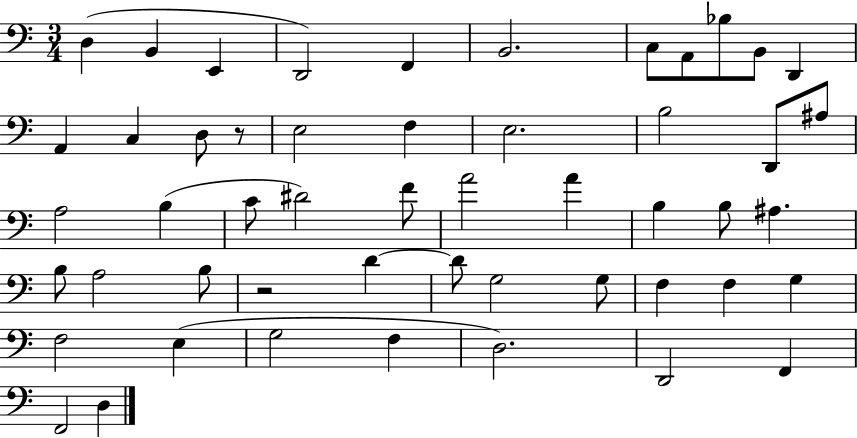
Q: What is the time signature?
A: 3/4